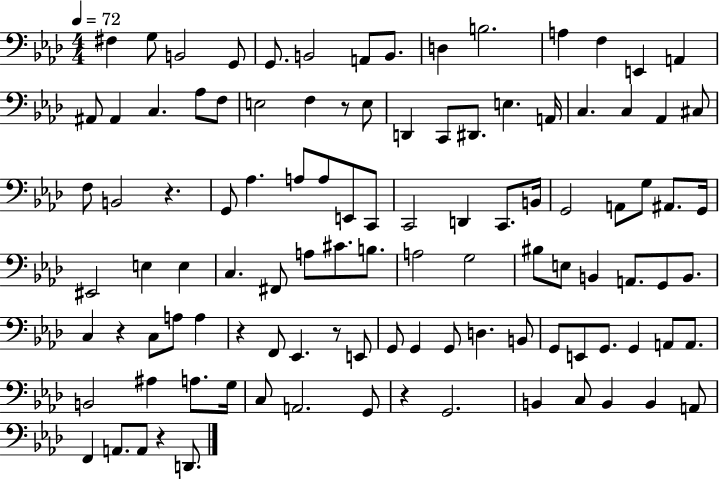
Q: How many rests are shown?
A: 7